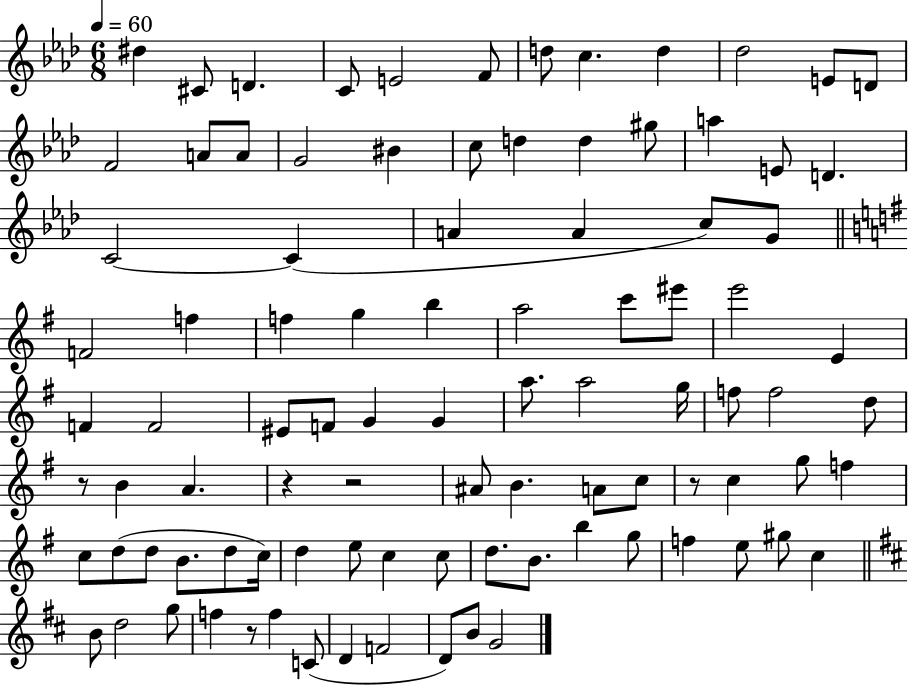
X:1
T:
M:6/8
L:1/8
Q:1/4=60
K:Ab
^d2 ^C =D3 | C =E4 F | =d c3 =d2 | d4 =E =D |
F4 =A =A | G4 ^B2 | c =d2 =d2 ^g | =a2 =E =D3 |
C4- (C2 | =A2 =A2 c) G ||
K:G
=F4 =f2 | =f2 g2 b2 | a4 c' ^e' | e'4 E2 |
=F2 =F4 | ^E =F G2 G2 | a3/2 a4 g/2 | =f =f4 d |
z B2 A3 | z2 z4 | ^A B3 =A c | z c2 g =f2 |
c (d d B3/2 d c/2) | d2 e c2 c | d3/2 B3/2 b2 g | =f2 e ^g c2 ||
K:Bm
B d4 g | =f2 z =f2 (=C | D2 =F4 | D) B G4 |]